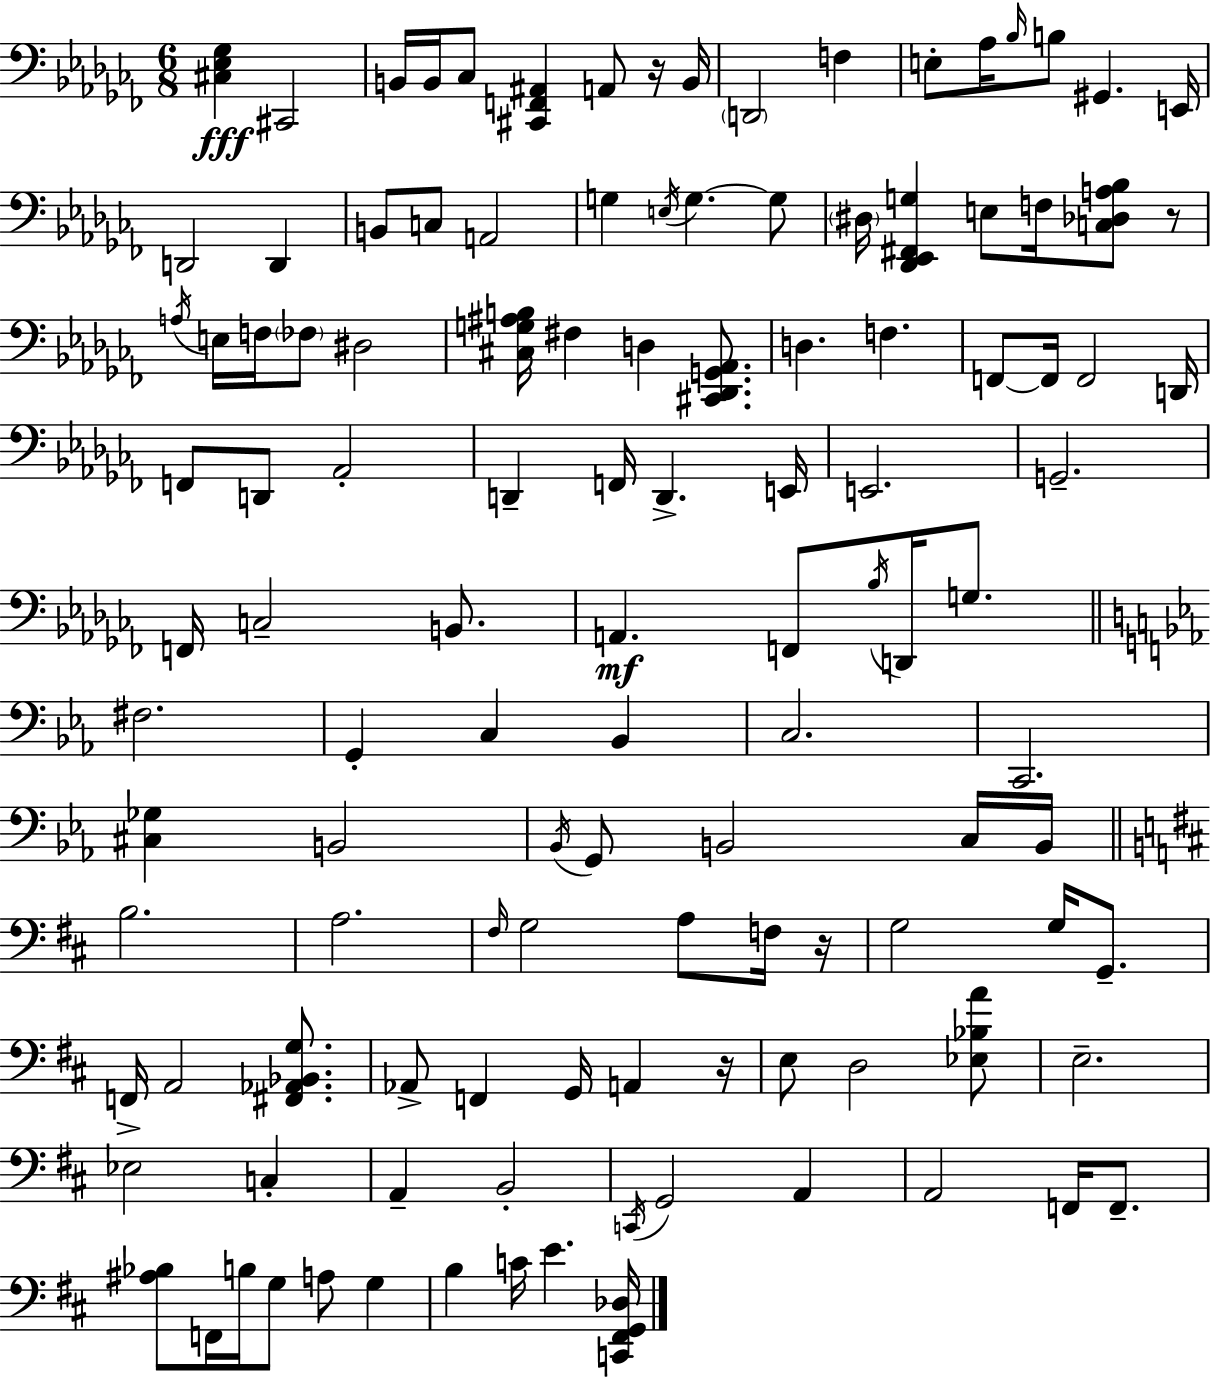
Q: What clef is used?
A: bass